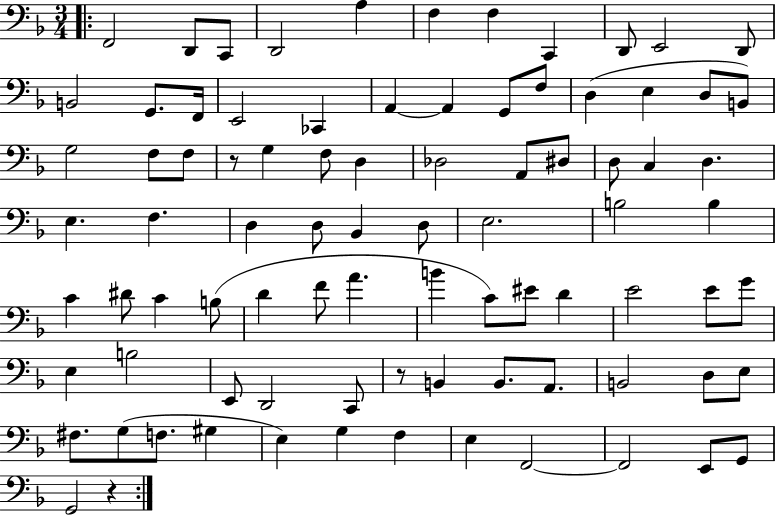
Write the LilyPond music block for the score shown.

{
  \clef bass
  \numericTimeSignature
  \time 3/4
  \key f \major
  \repeat volta 2 { \bar ".|:" f,2 d,8 c,8 | d,2 a4 | f4 f4 c,4 | d,8 e,2 d,8 | \break b,2 g,8. f,16 | e,2 ces,4 | a,4~ a,4 g,8 f8 | d4( e4 d8 b,8) | \break g2 f8 f8 | r8 g4 f8 d4 | des2 a,8 dis8 | d8 c4 d4. | \break e4. f4. | d4 d8 bes,4 d8 | e2. | b2 b4 | \break c'4 dis'8 c'4 b8( | d'4 f'8 a'4. | b'4 c'8) eis'8 d'4 | e'2 e'8 g'8 | \break e4 b2 | e,8 d,2 c,8 | r8 b,4 b,8. a,8. | b,2 d8 e8 | \break fis8. g8( f8. gis4 | e4) g4 f4 | e4 f,2~ | f,2 e,8 g,8 | \break g,2 r4 | }
}